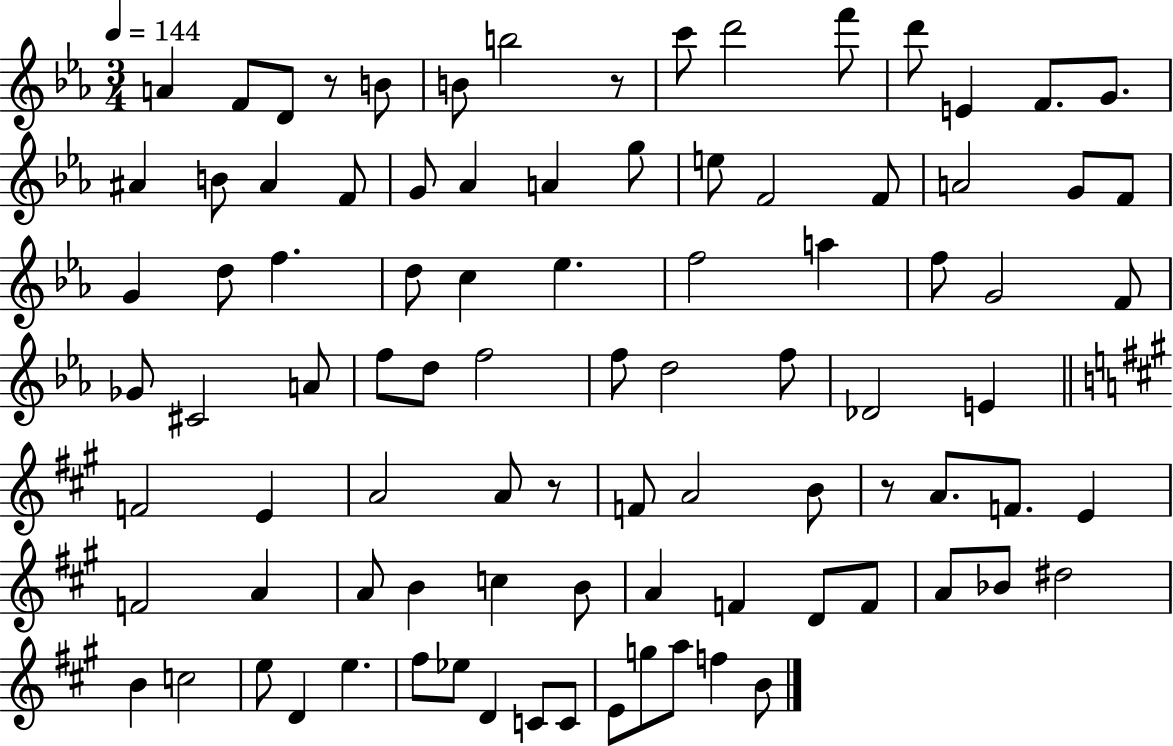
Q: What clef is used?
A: treble